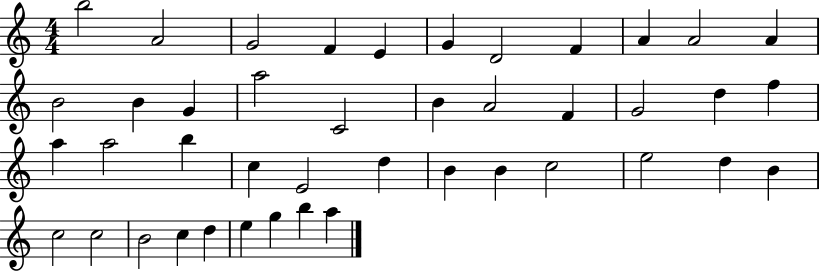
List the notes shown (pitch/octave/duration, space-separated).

B5/h A4/h G4/h F4/q E4/q G4/q D4/h F4/q A4/q A4/h A4/q B4/h B4/q G4/q A5/h C4/h B4/q A4/h F4/q G4/h D5/q F5/q A5/q A5/h B5/q C5/q E4/h D5/q B4/q B4/q C5/h E5/h D5/q B4/q C5/h C5/h B4/h C5/q D5/q E5/q G5/q B5/q A5/q